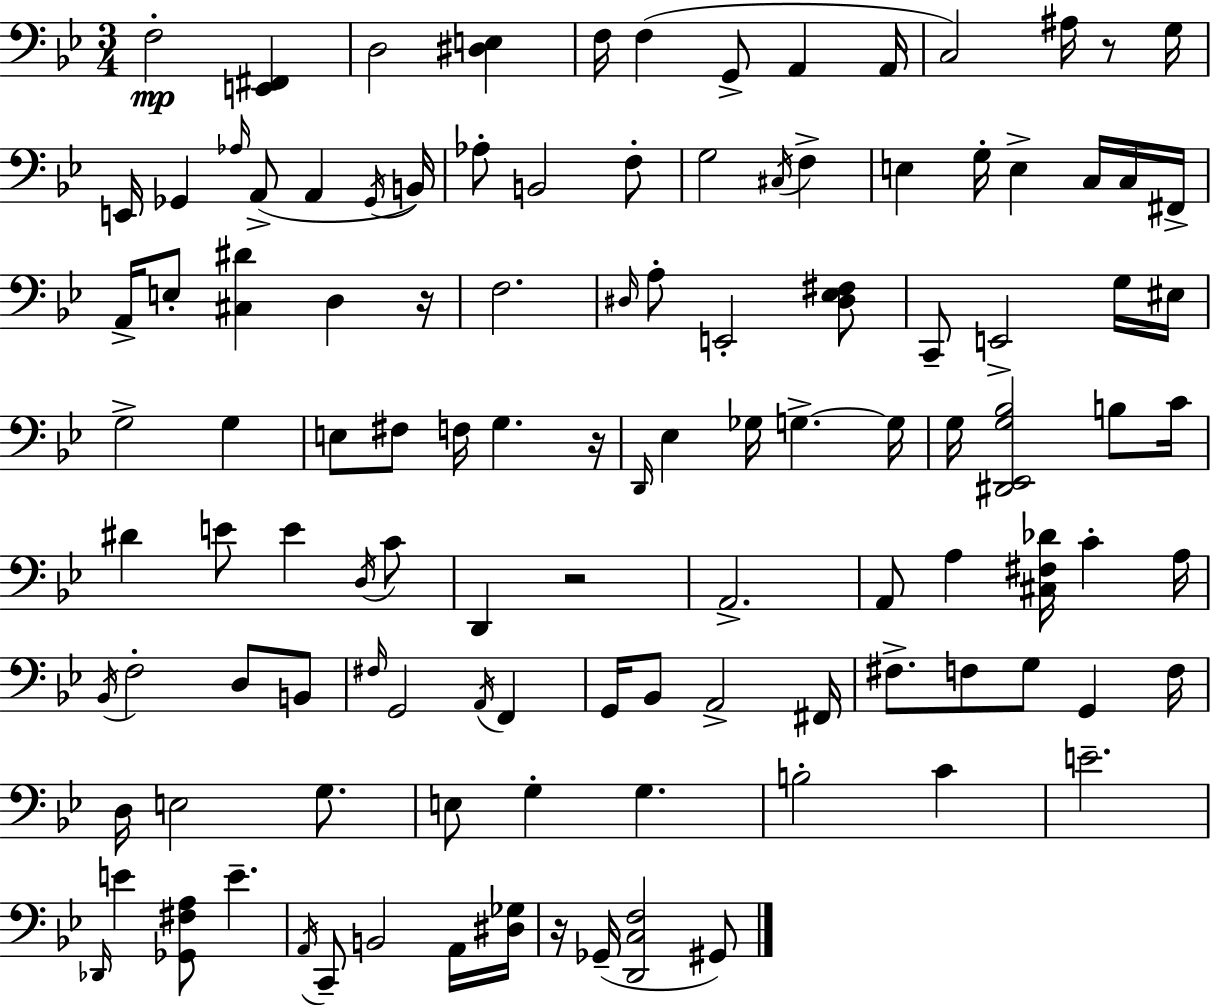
X:1
T:
M:3/4
L:1/8
K:Gm clef=bass
!mp!.F,4 [=E,,^F,,]2 | D,4 [^D,=E,]2 | F,/2 (F,2 !accent!G,, A,,2 A,,/2 | C,4) ^A,/2 z G,/2 |
=E,,/2 _G,,2 {_A,/2} (!accent!=A,, =A,,2 {/_G,,/2} =B,,/2) | ._A, =B,,4 .F, | G,4 {/^C,/2} !accent!F,2 | =E,2 .G,/2 !accent!=E,2 C,/2 C,/2 !accent!^F,,/2 |
!accent!A,,/2 .=E, [^C,^D]2 =D,2 z/2 | F,6 | {^D,/2} .A, .=E,,4 [^D,_E,^F,] | !tenuto!C,, !accent!=E,,4 G,/2 ^E,/2 |
!accent!G,4 G,2 | =E, ^F, =F,/2 G,3 z/2 | {D,,/2} E,2 _G,/2 !accent!=G,3- =G,/2 | G,/2 [^D,,E,,G,B,]4 =B, C/2 |
^D2 =E =E2 {/=D,/2} C | D,,2 z4 | !accent!A,,6 | A,, A,2 [^C,^F,_D]/2 .=C2 A,/2 |
{/B,,/2} .F,4 D, =B,, | {^F,/2} G,,4 {/A,,/2} =F,,2 | G,,/2 B,, !accent!A,,4 ^F,,/2 | !accent!^F,3/2 =F, G, G,,2 =F,/2 |
D,/2 =E,4 G,3/2 | =E, .G,2 G,3 | .=B,4 C2 | !tenuto!=E6 |
{_D,,/2} =E2 [_G,,^F,A,] !tenuto!=E3 | {/A,,/2} !tenuto!C,, =B,,4 A,,/2 [^D,_G,]/2 | z/2 (!tenuto!_G,,/2 [D,,C,F,]4 ^G,,) |]